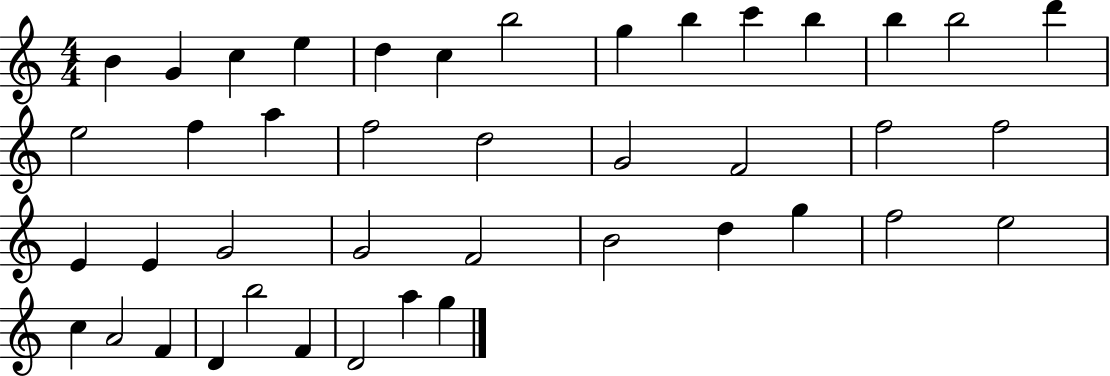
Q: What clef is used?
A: treble